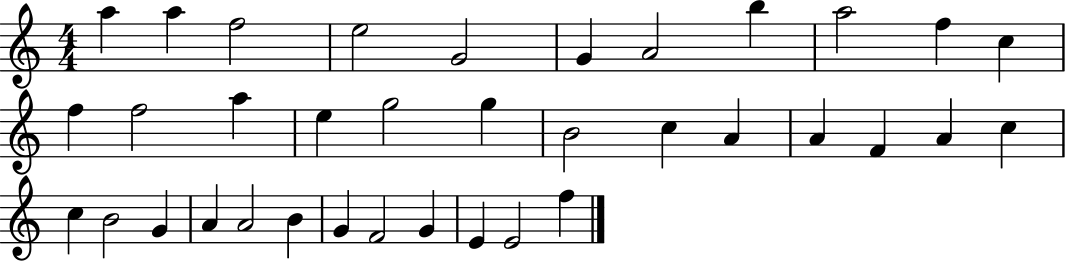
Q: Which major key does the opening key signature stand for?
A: C major